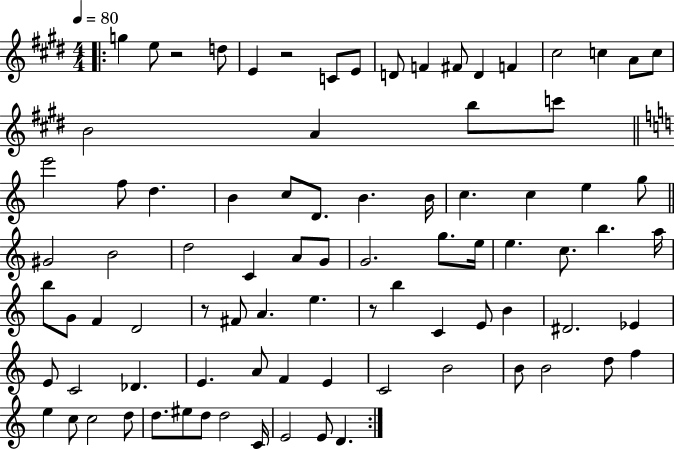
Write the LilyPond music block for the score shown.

{
  \clef treble
  \numericTimeSignature
  \time 4/4
  \key e \major
  \tempo 4 = 80
  \repeat volta 2 { \bar ".|:" g''4 e''8 r2 d''8 | e'4 r2 c'8 e'8 | d'8 f'4 fis'8 d'4 f'4 | cis''2 c''4 a'8 c''8 | \break b'2 a'4 b''8 c'''8 | \bar "||" \break \key a \minor e'''2 f''8 d''4. | b'4 c''8 d'8. b'4. b'16 | c''4. c''4 e''4 g''8 | \bar "||" \break \key c \major gis'2 b'2 | d''2 c'4 a'8 g'8 | g'2. g''8. e''16 | e''4. c''8. b''4. a''16 | \break b''8 g'8 f'4 d'2 | r8 fis'8 a'4. e''4. | r8 b''4 c'4 e'8 b'4 | dis'2. ees'4 | \break e'8 c'2 des'4. | e'4. a'8 f'4 e'4 | c'2 b'2 | b'8 b'2 d''8 f''4 | \break e''4 c''8 c''2 d''8 | d''8. eis''8 d''8 d''2 c'16 | e'2 e'8 d'4. | }
}